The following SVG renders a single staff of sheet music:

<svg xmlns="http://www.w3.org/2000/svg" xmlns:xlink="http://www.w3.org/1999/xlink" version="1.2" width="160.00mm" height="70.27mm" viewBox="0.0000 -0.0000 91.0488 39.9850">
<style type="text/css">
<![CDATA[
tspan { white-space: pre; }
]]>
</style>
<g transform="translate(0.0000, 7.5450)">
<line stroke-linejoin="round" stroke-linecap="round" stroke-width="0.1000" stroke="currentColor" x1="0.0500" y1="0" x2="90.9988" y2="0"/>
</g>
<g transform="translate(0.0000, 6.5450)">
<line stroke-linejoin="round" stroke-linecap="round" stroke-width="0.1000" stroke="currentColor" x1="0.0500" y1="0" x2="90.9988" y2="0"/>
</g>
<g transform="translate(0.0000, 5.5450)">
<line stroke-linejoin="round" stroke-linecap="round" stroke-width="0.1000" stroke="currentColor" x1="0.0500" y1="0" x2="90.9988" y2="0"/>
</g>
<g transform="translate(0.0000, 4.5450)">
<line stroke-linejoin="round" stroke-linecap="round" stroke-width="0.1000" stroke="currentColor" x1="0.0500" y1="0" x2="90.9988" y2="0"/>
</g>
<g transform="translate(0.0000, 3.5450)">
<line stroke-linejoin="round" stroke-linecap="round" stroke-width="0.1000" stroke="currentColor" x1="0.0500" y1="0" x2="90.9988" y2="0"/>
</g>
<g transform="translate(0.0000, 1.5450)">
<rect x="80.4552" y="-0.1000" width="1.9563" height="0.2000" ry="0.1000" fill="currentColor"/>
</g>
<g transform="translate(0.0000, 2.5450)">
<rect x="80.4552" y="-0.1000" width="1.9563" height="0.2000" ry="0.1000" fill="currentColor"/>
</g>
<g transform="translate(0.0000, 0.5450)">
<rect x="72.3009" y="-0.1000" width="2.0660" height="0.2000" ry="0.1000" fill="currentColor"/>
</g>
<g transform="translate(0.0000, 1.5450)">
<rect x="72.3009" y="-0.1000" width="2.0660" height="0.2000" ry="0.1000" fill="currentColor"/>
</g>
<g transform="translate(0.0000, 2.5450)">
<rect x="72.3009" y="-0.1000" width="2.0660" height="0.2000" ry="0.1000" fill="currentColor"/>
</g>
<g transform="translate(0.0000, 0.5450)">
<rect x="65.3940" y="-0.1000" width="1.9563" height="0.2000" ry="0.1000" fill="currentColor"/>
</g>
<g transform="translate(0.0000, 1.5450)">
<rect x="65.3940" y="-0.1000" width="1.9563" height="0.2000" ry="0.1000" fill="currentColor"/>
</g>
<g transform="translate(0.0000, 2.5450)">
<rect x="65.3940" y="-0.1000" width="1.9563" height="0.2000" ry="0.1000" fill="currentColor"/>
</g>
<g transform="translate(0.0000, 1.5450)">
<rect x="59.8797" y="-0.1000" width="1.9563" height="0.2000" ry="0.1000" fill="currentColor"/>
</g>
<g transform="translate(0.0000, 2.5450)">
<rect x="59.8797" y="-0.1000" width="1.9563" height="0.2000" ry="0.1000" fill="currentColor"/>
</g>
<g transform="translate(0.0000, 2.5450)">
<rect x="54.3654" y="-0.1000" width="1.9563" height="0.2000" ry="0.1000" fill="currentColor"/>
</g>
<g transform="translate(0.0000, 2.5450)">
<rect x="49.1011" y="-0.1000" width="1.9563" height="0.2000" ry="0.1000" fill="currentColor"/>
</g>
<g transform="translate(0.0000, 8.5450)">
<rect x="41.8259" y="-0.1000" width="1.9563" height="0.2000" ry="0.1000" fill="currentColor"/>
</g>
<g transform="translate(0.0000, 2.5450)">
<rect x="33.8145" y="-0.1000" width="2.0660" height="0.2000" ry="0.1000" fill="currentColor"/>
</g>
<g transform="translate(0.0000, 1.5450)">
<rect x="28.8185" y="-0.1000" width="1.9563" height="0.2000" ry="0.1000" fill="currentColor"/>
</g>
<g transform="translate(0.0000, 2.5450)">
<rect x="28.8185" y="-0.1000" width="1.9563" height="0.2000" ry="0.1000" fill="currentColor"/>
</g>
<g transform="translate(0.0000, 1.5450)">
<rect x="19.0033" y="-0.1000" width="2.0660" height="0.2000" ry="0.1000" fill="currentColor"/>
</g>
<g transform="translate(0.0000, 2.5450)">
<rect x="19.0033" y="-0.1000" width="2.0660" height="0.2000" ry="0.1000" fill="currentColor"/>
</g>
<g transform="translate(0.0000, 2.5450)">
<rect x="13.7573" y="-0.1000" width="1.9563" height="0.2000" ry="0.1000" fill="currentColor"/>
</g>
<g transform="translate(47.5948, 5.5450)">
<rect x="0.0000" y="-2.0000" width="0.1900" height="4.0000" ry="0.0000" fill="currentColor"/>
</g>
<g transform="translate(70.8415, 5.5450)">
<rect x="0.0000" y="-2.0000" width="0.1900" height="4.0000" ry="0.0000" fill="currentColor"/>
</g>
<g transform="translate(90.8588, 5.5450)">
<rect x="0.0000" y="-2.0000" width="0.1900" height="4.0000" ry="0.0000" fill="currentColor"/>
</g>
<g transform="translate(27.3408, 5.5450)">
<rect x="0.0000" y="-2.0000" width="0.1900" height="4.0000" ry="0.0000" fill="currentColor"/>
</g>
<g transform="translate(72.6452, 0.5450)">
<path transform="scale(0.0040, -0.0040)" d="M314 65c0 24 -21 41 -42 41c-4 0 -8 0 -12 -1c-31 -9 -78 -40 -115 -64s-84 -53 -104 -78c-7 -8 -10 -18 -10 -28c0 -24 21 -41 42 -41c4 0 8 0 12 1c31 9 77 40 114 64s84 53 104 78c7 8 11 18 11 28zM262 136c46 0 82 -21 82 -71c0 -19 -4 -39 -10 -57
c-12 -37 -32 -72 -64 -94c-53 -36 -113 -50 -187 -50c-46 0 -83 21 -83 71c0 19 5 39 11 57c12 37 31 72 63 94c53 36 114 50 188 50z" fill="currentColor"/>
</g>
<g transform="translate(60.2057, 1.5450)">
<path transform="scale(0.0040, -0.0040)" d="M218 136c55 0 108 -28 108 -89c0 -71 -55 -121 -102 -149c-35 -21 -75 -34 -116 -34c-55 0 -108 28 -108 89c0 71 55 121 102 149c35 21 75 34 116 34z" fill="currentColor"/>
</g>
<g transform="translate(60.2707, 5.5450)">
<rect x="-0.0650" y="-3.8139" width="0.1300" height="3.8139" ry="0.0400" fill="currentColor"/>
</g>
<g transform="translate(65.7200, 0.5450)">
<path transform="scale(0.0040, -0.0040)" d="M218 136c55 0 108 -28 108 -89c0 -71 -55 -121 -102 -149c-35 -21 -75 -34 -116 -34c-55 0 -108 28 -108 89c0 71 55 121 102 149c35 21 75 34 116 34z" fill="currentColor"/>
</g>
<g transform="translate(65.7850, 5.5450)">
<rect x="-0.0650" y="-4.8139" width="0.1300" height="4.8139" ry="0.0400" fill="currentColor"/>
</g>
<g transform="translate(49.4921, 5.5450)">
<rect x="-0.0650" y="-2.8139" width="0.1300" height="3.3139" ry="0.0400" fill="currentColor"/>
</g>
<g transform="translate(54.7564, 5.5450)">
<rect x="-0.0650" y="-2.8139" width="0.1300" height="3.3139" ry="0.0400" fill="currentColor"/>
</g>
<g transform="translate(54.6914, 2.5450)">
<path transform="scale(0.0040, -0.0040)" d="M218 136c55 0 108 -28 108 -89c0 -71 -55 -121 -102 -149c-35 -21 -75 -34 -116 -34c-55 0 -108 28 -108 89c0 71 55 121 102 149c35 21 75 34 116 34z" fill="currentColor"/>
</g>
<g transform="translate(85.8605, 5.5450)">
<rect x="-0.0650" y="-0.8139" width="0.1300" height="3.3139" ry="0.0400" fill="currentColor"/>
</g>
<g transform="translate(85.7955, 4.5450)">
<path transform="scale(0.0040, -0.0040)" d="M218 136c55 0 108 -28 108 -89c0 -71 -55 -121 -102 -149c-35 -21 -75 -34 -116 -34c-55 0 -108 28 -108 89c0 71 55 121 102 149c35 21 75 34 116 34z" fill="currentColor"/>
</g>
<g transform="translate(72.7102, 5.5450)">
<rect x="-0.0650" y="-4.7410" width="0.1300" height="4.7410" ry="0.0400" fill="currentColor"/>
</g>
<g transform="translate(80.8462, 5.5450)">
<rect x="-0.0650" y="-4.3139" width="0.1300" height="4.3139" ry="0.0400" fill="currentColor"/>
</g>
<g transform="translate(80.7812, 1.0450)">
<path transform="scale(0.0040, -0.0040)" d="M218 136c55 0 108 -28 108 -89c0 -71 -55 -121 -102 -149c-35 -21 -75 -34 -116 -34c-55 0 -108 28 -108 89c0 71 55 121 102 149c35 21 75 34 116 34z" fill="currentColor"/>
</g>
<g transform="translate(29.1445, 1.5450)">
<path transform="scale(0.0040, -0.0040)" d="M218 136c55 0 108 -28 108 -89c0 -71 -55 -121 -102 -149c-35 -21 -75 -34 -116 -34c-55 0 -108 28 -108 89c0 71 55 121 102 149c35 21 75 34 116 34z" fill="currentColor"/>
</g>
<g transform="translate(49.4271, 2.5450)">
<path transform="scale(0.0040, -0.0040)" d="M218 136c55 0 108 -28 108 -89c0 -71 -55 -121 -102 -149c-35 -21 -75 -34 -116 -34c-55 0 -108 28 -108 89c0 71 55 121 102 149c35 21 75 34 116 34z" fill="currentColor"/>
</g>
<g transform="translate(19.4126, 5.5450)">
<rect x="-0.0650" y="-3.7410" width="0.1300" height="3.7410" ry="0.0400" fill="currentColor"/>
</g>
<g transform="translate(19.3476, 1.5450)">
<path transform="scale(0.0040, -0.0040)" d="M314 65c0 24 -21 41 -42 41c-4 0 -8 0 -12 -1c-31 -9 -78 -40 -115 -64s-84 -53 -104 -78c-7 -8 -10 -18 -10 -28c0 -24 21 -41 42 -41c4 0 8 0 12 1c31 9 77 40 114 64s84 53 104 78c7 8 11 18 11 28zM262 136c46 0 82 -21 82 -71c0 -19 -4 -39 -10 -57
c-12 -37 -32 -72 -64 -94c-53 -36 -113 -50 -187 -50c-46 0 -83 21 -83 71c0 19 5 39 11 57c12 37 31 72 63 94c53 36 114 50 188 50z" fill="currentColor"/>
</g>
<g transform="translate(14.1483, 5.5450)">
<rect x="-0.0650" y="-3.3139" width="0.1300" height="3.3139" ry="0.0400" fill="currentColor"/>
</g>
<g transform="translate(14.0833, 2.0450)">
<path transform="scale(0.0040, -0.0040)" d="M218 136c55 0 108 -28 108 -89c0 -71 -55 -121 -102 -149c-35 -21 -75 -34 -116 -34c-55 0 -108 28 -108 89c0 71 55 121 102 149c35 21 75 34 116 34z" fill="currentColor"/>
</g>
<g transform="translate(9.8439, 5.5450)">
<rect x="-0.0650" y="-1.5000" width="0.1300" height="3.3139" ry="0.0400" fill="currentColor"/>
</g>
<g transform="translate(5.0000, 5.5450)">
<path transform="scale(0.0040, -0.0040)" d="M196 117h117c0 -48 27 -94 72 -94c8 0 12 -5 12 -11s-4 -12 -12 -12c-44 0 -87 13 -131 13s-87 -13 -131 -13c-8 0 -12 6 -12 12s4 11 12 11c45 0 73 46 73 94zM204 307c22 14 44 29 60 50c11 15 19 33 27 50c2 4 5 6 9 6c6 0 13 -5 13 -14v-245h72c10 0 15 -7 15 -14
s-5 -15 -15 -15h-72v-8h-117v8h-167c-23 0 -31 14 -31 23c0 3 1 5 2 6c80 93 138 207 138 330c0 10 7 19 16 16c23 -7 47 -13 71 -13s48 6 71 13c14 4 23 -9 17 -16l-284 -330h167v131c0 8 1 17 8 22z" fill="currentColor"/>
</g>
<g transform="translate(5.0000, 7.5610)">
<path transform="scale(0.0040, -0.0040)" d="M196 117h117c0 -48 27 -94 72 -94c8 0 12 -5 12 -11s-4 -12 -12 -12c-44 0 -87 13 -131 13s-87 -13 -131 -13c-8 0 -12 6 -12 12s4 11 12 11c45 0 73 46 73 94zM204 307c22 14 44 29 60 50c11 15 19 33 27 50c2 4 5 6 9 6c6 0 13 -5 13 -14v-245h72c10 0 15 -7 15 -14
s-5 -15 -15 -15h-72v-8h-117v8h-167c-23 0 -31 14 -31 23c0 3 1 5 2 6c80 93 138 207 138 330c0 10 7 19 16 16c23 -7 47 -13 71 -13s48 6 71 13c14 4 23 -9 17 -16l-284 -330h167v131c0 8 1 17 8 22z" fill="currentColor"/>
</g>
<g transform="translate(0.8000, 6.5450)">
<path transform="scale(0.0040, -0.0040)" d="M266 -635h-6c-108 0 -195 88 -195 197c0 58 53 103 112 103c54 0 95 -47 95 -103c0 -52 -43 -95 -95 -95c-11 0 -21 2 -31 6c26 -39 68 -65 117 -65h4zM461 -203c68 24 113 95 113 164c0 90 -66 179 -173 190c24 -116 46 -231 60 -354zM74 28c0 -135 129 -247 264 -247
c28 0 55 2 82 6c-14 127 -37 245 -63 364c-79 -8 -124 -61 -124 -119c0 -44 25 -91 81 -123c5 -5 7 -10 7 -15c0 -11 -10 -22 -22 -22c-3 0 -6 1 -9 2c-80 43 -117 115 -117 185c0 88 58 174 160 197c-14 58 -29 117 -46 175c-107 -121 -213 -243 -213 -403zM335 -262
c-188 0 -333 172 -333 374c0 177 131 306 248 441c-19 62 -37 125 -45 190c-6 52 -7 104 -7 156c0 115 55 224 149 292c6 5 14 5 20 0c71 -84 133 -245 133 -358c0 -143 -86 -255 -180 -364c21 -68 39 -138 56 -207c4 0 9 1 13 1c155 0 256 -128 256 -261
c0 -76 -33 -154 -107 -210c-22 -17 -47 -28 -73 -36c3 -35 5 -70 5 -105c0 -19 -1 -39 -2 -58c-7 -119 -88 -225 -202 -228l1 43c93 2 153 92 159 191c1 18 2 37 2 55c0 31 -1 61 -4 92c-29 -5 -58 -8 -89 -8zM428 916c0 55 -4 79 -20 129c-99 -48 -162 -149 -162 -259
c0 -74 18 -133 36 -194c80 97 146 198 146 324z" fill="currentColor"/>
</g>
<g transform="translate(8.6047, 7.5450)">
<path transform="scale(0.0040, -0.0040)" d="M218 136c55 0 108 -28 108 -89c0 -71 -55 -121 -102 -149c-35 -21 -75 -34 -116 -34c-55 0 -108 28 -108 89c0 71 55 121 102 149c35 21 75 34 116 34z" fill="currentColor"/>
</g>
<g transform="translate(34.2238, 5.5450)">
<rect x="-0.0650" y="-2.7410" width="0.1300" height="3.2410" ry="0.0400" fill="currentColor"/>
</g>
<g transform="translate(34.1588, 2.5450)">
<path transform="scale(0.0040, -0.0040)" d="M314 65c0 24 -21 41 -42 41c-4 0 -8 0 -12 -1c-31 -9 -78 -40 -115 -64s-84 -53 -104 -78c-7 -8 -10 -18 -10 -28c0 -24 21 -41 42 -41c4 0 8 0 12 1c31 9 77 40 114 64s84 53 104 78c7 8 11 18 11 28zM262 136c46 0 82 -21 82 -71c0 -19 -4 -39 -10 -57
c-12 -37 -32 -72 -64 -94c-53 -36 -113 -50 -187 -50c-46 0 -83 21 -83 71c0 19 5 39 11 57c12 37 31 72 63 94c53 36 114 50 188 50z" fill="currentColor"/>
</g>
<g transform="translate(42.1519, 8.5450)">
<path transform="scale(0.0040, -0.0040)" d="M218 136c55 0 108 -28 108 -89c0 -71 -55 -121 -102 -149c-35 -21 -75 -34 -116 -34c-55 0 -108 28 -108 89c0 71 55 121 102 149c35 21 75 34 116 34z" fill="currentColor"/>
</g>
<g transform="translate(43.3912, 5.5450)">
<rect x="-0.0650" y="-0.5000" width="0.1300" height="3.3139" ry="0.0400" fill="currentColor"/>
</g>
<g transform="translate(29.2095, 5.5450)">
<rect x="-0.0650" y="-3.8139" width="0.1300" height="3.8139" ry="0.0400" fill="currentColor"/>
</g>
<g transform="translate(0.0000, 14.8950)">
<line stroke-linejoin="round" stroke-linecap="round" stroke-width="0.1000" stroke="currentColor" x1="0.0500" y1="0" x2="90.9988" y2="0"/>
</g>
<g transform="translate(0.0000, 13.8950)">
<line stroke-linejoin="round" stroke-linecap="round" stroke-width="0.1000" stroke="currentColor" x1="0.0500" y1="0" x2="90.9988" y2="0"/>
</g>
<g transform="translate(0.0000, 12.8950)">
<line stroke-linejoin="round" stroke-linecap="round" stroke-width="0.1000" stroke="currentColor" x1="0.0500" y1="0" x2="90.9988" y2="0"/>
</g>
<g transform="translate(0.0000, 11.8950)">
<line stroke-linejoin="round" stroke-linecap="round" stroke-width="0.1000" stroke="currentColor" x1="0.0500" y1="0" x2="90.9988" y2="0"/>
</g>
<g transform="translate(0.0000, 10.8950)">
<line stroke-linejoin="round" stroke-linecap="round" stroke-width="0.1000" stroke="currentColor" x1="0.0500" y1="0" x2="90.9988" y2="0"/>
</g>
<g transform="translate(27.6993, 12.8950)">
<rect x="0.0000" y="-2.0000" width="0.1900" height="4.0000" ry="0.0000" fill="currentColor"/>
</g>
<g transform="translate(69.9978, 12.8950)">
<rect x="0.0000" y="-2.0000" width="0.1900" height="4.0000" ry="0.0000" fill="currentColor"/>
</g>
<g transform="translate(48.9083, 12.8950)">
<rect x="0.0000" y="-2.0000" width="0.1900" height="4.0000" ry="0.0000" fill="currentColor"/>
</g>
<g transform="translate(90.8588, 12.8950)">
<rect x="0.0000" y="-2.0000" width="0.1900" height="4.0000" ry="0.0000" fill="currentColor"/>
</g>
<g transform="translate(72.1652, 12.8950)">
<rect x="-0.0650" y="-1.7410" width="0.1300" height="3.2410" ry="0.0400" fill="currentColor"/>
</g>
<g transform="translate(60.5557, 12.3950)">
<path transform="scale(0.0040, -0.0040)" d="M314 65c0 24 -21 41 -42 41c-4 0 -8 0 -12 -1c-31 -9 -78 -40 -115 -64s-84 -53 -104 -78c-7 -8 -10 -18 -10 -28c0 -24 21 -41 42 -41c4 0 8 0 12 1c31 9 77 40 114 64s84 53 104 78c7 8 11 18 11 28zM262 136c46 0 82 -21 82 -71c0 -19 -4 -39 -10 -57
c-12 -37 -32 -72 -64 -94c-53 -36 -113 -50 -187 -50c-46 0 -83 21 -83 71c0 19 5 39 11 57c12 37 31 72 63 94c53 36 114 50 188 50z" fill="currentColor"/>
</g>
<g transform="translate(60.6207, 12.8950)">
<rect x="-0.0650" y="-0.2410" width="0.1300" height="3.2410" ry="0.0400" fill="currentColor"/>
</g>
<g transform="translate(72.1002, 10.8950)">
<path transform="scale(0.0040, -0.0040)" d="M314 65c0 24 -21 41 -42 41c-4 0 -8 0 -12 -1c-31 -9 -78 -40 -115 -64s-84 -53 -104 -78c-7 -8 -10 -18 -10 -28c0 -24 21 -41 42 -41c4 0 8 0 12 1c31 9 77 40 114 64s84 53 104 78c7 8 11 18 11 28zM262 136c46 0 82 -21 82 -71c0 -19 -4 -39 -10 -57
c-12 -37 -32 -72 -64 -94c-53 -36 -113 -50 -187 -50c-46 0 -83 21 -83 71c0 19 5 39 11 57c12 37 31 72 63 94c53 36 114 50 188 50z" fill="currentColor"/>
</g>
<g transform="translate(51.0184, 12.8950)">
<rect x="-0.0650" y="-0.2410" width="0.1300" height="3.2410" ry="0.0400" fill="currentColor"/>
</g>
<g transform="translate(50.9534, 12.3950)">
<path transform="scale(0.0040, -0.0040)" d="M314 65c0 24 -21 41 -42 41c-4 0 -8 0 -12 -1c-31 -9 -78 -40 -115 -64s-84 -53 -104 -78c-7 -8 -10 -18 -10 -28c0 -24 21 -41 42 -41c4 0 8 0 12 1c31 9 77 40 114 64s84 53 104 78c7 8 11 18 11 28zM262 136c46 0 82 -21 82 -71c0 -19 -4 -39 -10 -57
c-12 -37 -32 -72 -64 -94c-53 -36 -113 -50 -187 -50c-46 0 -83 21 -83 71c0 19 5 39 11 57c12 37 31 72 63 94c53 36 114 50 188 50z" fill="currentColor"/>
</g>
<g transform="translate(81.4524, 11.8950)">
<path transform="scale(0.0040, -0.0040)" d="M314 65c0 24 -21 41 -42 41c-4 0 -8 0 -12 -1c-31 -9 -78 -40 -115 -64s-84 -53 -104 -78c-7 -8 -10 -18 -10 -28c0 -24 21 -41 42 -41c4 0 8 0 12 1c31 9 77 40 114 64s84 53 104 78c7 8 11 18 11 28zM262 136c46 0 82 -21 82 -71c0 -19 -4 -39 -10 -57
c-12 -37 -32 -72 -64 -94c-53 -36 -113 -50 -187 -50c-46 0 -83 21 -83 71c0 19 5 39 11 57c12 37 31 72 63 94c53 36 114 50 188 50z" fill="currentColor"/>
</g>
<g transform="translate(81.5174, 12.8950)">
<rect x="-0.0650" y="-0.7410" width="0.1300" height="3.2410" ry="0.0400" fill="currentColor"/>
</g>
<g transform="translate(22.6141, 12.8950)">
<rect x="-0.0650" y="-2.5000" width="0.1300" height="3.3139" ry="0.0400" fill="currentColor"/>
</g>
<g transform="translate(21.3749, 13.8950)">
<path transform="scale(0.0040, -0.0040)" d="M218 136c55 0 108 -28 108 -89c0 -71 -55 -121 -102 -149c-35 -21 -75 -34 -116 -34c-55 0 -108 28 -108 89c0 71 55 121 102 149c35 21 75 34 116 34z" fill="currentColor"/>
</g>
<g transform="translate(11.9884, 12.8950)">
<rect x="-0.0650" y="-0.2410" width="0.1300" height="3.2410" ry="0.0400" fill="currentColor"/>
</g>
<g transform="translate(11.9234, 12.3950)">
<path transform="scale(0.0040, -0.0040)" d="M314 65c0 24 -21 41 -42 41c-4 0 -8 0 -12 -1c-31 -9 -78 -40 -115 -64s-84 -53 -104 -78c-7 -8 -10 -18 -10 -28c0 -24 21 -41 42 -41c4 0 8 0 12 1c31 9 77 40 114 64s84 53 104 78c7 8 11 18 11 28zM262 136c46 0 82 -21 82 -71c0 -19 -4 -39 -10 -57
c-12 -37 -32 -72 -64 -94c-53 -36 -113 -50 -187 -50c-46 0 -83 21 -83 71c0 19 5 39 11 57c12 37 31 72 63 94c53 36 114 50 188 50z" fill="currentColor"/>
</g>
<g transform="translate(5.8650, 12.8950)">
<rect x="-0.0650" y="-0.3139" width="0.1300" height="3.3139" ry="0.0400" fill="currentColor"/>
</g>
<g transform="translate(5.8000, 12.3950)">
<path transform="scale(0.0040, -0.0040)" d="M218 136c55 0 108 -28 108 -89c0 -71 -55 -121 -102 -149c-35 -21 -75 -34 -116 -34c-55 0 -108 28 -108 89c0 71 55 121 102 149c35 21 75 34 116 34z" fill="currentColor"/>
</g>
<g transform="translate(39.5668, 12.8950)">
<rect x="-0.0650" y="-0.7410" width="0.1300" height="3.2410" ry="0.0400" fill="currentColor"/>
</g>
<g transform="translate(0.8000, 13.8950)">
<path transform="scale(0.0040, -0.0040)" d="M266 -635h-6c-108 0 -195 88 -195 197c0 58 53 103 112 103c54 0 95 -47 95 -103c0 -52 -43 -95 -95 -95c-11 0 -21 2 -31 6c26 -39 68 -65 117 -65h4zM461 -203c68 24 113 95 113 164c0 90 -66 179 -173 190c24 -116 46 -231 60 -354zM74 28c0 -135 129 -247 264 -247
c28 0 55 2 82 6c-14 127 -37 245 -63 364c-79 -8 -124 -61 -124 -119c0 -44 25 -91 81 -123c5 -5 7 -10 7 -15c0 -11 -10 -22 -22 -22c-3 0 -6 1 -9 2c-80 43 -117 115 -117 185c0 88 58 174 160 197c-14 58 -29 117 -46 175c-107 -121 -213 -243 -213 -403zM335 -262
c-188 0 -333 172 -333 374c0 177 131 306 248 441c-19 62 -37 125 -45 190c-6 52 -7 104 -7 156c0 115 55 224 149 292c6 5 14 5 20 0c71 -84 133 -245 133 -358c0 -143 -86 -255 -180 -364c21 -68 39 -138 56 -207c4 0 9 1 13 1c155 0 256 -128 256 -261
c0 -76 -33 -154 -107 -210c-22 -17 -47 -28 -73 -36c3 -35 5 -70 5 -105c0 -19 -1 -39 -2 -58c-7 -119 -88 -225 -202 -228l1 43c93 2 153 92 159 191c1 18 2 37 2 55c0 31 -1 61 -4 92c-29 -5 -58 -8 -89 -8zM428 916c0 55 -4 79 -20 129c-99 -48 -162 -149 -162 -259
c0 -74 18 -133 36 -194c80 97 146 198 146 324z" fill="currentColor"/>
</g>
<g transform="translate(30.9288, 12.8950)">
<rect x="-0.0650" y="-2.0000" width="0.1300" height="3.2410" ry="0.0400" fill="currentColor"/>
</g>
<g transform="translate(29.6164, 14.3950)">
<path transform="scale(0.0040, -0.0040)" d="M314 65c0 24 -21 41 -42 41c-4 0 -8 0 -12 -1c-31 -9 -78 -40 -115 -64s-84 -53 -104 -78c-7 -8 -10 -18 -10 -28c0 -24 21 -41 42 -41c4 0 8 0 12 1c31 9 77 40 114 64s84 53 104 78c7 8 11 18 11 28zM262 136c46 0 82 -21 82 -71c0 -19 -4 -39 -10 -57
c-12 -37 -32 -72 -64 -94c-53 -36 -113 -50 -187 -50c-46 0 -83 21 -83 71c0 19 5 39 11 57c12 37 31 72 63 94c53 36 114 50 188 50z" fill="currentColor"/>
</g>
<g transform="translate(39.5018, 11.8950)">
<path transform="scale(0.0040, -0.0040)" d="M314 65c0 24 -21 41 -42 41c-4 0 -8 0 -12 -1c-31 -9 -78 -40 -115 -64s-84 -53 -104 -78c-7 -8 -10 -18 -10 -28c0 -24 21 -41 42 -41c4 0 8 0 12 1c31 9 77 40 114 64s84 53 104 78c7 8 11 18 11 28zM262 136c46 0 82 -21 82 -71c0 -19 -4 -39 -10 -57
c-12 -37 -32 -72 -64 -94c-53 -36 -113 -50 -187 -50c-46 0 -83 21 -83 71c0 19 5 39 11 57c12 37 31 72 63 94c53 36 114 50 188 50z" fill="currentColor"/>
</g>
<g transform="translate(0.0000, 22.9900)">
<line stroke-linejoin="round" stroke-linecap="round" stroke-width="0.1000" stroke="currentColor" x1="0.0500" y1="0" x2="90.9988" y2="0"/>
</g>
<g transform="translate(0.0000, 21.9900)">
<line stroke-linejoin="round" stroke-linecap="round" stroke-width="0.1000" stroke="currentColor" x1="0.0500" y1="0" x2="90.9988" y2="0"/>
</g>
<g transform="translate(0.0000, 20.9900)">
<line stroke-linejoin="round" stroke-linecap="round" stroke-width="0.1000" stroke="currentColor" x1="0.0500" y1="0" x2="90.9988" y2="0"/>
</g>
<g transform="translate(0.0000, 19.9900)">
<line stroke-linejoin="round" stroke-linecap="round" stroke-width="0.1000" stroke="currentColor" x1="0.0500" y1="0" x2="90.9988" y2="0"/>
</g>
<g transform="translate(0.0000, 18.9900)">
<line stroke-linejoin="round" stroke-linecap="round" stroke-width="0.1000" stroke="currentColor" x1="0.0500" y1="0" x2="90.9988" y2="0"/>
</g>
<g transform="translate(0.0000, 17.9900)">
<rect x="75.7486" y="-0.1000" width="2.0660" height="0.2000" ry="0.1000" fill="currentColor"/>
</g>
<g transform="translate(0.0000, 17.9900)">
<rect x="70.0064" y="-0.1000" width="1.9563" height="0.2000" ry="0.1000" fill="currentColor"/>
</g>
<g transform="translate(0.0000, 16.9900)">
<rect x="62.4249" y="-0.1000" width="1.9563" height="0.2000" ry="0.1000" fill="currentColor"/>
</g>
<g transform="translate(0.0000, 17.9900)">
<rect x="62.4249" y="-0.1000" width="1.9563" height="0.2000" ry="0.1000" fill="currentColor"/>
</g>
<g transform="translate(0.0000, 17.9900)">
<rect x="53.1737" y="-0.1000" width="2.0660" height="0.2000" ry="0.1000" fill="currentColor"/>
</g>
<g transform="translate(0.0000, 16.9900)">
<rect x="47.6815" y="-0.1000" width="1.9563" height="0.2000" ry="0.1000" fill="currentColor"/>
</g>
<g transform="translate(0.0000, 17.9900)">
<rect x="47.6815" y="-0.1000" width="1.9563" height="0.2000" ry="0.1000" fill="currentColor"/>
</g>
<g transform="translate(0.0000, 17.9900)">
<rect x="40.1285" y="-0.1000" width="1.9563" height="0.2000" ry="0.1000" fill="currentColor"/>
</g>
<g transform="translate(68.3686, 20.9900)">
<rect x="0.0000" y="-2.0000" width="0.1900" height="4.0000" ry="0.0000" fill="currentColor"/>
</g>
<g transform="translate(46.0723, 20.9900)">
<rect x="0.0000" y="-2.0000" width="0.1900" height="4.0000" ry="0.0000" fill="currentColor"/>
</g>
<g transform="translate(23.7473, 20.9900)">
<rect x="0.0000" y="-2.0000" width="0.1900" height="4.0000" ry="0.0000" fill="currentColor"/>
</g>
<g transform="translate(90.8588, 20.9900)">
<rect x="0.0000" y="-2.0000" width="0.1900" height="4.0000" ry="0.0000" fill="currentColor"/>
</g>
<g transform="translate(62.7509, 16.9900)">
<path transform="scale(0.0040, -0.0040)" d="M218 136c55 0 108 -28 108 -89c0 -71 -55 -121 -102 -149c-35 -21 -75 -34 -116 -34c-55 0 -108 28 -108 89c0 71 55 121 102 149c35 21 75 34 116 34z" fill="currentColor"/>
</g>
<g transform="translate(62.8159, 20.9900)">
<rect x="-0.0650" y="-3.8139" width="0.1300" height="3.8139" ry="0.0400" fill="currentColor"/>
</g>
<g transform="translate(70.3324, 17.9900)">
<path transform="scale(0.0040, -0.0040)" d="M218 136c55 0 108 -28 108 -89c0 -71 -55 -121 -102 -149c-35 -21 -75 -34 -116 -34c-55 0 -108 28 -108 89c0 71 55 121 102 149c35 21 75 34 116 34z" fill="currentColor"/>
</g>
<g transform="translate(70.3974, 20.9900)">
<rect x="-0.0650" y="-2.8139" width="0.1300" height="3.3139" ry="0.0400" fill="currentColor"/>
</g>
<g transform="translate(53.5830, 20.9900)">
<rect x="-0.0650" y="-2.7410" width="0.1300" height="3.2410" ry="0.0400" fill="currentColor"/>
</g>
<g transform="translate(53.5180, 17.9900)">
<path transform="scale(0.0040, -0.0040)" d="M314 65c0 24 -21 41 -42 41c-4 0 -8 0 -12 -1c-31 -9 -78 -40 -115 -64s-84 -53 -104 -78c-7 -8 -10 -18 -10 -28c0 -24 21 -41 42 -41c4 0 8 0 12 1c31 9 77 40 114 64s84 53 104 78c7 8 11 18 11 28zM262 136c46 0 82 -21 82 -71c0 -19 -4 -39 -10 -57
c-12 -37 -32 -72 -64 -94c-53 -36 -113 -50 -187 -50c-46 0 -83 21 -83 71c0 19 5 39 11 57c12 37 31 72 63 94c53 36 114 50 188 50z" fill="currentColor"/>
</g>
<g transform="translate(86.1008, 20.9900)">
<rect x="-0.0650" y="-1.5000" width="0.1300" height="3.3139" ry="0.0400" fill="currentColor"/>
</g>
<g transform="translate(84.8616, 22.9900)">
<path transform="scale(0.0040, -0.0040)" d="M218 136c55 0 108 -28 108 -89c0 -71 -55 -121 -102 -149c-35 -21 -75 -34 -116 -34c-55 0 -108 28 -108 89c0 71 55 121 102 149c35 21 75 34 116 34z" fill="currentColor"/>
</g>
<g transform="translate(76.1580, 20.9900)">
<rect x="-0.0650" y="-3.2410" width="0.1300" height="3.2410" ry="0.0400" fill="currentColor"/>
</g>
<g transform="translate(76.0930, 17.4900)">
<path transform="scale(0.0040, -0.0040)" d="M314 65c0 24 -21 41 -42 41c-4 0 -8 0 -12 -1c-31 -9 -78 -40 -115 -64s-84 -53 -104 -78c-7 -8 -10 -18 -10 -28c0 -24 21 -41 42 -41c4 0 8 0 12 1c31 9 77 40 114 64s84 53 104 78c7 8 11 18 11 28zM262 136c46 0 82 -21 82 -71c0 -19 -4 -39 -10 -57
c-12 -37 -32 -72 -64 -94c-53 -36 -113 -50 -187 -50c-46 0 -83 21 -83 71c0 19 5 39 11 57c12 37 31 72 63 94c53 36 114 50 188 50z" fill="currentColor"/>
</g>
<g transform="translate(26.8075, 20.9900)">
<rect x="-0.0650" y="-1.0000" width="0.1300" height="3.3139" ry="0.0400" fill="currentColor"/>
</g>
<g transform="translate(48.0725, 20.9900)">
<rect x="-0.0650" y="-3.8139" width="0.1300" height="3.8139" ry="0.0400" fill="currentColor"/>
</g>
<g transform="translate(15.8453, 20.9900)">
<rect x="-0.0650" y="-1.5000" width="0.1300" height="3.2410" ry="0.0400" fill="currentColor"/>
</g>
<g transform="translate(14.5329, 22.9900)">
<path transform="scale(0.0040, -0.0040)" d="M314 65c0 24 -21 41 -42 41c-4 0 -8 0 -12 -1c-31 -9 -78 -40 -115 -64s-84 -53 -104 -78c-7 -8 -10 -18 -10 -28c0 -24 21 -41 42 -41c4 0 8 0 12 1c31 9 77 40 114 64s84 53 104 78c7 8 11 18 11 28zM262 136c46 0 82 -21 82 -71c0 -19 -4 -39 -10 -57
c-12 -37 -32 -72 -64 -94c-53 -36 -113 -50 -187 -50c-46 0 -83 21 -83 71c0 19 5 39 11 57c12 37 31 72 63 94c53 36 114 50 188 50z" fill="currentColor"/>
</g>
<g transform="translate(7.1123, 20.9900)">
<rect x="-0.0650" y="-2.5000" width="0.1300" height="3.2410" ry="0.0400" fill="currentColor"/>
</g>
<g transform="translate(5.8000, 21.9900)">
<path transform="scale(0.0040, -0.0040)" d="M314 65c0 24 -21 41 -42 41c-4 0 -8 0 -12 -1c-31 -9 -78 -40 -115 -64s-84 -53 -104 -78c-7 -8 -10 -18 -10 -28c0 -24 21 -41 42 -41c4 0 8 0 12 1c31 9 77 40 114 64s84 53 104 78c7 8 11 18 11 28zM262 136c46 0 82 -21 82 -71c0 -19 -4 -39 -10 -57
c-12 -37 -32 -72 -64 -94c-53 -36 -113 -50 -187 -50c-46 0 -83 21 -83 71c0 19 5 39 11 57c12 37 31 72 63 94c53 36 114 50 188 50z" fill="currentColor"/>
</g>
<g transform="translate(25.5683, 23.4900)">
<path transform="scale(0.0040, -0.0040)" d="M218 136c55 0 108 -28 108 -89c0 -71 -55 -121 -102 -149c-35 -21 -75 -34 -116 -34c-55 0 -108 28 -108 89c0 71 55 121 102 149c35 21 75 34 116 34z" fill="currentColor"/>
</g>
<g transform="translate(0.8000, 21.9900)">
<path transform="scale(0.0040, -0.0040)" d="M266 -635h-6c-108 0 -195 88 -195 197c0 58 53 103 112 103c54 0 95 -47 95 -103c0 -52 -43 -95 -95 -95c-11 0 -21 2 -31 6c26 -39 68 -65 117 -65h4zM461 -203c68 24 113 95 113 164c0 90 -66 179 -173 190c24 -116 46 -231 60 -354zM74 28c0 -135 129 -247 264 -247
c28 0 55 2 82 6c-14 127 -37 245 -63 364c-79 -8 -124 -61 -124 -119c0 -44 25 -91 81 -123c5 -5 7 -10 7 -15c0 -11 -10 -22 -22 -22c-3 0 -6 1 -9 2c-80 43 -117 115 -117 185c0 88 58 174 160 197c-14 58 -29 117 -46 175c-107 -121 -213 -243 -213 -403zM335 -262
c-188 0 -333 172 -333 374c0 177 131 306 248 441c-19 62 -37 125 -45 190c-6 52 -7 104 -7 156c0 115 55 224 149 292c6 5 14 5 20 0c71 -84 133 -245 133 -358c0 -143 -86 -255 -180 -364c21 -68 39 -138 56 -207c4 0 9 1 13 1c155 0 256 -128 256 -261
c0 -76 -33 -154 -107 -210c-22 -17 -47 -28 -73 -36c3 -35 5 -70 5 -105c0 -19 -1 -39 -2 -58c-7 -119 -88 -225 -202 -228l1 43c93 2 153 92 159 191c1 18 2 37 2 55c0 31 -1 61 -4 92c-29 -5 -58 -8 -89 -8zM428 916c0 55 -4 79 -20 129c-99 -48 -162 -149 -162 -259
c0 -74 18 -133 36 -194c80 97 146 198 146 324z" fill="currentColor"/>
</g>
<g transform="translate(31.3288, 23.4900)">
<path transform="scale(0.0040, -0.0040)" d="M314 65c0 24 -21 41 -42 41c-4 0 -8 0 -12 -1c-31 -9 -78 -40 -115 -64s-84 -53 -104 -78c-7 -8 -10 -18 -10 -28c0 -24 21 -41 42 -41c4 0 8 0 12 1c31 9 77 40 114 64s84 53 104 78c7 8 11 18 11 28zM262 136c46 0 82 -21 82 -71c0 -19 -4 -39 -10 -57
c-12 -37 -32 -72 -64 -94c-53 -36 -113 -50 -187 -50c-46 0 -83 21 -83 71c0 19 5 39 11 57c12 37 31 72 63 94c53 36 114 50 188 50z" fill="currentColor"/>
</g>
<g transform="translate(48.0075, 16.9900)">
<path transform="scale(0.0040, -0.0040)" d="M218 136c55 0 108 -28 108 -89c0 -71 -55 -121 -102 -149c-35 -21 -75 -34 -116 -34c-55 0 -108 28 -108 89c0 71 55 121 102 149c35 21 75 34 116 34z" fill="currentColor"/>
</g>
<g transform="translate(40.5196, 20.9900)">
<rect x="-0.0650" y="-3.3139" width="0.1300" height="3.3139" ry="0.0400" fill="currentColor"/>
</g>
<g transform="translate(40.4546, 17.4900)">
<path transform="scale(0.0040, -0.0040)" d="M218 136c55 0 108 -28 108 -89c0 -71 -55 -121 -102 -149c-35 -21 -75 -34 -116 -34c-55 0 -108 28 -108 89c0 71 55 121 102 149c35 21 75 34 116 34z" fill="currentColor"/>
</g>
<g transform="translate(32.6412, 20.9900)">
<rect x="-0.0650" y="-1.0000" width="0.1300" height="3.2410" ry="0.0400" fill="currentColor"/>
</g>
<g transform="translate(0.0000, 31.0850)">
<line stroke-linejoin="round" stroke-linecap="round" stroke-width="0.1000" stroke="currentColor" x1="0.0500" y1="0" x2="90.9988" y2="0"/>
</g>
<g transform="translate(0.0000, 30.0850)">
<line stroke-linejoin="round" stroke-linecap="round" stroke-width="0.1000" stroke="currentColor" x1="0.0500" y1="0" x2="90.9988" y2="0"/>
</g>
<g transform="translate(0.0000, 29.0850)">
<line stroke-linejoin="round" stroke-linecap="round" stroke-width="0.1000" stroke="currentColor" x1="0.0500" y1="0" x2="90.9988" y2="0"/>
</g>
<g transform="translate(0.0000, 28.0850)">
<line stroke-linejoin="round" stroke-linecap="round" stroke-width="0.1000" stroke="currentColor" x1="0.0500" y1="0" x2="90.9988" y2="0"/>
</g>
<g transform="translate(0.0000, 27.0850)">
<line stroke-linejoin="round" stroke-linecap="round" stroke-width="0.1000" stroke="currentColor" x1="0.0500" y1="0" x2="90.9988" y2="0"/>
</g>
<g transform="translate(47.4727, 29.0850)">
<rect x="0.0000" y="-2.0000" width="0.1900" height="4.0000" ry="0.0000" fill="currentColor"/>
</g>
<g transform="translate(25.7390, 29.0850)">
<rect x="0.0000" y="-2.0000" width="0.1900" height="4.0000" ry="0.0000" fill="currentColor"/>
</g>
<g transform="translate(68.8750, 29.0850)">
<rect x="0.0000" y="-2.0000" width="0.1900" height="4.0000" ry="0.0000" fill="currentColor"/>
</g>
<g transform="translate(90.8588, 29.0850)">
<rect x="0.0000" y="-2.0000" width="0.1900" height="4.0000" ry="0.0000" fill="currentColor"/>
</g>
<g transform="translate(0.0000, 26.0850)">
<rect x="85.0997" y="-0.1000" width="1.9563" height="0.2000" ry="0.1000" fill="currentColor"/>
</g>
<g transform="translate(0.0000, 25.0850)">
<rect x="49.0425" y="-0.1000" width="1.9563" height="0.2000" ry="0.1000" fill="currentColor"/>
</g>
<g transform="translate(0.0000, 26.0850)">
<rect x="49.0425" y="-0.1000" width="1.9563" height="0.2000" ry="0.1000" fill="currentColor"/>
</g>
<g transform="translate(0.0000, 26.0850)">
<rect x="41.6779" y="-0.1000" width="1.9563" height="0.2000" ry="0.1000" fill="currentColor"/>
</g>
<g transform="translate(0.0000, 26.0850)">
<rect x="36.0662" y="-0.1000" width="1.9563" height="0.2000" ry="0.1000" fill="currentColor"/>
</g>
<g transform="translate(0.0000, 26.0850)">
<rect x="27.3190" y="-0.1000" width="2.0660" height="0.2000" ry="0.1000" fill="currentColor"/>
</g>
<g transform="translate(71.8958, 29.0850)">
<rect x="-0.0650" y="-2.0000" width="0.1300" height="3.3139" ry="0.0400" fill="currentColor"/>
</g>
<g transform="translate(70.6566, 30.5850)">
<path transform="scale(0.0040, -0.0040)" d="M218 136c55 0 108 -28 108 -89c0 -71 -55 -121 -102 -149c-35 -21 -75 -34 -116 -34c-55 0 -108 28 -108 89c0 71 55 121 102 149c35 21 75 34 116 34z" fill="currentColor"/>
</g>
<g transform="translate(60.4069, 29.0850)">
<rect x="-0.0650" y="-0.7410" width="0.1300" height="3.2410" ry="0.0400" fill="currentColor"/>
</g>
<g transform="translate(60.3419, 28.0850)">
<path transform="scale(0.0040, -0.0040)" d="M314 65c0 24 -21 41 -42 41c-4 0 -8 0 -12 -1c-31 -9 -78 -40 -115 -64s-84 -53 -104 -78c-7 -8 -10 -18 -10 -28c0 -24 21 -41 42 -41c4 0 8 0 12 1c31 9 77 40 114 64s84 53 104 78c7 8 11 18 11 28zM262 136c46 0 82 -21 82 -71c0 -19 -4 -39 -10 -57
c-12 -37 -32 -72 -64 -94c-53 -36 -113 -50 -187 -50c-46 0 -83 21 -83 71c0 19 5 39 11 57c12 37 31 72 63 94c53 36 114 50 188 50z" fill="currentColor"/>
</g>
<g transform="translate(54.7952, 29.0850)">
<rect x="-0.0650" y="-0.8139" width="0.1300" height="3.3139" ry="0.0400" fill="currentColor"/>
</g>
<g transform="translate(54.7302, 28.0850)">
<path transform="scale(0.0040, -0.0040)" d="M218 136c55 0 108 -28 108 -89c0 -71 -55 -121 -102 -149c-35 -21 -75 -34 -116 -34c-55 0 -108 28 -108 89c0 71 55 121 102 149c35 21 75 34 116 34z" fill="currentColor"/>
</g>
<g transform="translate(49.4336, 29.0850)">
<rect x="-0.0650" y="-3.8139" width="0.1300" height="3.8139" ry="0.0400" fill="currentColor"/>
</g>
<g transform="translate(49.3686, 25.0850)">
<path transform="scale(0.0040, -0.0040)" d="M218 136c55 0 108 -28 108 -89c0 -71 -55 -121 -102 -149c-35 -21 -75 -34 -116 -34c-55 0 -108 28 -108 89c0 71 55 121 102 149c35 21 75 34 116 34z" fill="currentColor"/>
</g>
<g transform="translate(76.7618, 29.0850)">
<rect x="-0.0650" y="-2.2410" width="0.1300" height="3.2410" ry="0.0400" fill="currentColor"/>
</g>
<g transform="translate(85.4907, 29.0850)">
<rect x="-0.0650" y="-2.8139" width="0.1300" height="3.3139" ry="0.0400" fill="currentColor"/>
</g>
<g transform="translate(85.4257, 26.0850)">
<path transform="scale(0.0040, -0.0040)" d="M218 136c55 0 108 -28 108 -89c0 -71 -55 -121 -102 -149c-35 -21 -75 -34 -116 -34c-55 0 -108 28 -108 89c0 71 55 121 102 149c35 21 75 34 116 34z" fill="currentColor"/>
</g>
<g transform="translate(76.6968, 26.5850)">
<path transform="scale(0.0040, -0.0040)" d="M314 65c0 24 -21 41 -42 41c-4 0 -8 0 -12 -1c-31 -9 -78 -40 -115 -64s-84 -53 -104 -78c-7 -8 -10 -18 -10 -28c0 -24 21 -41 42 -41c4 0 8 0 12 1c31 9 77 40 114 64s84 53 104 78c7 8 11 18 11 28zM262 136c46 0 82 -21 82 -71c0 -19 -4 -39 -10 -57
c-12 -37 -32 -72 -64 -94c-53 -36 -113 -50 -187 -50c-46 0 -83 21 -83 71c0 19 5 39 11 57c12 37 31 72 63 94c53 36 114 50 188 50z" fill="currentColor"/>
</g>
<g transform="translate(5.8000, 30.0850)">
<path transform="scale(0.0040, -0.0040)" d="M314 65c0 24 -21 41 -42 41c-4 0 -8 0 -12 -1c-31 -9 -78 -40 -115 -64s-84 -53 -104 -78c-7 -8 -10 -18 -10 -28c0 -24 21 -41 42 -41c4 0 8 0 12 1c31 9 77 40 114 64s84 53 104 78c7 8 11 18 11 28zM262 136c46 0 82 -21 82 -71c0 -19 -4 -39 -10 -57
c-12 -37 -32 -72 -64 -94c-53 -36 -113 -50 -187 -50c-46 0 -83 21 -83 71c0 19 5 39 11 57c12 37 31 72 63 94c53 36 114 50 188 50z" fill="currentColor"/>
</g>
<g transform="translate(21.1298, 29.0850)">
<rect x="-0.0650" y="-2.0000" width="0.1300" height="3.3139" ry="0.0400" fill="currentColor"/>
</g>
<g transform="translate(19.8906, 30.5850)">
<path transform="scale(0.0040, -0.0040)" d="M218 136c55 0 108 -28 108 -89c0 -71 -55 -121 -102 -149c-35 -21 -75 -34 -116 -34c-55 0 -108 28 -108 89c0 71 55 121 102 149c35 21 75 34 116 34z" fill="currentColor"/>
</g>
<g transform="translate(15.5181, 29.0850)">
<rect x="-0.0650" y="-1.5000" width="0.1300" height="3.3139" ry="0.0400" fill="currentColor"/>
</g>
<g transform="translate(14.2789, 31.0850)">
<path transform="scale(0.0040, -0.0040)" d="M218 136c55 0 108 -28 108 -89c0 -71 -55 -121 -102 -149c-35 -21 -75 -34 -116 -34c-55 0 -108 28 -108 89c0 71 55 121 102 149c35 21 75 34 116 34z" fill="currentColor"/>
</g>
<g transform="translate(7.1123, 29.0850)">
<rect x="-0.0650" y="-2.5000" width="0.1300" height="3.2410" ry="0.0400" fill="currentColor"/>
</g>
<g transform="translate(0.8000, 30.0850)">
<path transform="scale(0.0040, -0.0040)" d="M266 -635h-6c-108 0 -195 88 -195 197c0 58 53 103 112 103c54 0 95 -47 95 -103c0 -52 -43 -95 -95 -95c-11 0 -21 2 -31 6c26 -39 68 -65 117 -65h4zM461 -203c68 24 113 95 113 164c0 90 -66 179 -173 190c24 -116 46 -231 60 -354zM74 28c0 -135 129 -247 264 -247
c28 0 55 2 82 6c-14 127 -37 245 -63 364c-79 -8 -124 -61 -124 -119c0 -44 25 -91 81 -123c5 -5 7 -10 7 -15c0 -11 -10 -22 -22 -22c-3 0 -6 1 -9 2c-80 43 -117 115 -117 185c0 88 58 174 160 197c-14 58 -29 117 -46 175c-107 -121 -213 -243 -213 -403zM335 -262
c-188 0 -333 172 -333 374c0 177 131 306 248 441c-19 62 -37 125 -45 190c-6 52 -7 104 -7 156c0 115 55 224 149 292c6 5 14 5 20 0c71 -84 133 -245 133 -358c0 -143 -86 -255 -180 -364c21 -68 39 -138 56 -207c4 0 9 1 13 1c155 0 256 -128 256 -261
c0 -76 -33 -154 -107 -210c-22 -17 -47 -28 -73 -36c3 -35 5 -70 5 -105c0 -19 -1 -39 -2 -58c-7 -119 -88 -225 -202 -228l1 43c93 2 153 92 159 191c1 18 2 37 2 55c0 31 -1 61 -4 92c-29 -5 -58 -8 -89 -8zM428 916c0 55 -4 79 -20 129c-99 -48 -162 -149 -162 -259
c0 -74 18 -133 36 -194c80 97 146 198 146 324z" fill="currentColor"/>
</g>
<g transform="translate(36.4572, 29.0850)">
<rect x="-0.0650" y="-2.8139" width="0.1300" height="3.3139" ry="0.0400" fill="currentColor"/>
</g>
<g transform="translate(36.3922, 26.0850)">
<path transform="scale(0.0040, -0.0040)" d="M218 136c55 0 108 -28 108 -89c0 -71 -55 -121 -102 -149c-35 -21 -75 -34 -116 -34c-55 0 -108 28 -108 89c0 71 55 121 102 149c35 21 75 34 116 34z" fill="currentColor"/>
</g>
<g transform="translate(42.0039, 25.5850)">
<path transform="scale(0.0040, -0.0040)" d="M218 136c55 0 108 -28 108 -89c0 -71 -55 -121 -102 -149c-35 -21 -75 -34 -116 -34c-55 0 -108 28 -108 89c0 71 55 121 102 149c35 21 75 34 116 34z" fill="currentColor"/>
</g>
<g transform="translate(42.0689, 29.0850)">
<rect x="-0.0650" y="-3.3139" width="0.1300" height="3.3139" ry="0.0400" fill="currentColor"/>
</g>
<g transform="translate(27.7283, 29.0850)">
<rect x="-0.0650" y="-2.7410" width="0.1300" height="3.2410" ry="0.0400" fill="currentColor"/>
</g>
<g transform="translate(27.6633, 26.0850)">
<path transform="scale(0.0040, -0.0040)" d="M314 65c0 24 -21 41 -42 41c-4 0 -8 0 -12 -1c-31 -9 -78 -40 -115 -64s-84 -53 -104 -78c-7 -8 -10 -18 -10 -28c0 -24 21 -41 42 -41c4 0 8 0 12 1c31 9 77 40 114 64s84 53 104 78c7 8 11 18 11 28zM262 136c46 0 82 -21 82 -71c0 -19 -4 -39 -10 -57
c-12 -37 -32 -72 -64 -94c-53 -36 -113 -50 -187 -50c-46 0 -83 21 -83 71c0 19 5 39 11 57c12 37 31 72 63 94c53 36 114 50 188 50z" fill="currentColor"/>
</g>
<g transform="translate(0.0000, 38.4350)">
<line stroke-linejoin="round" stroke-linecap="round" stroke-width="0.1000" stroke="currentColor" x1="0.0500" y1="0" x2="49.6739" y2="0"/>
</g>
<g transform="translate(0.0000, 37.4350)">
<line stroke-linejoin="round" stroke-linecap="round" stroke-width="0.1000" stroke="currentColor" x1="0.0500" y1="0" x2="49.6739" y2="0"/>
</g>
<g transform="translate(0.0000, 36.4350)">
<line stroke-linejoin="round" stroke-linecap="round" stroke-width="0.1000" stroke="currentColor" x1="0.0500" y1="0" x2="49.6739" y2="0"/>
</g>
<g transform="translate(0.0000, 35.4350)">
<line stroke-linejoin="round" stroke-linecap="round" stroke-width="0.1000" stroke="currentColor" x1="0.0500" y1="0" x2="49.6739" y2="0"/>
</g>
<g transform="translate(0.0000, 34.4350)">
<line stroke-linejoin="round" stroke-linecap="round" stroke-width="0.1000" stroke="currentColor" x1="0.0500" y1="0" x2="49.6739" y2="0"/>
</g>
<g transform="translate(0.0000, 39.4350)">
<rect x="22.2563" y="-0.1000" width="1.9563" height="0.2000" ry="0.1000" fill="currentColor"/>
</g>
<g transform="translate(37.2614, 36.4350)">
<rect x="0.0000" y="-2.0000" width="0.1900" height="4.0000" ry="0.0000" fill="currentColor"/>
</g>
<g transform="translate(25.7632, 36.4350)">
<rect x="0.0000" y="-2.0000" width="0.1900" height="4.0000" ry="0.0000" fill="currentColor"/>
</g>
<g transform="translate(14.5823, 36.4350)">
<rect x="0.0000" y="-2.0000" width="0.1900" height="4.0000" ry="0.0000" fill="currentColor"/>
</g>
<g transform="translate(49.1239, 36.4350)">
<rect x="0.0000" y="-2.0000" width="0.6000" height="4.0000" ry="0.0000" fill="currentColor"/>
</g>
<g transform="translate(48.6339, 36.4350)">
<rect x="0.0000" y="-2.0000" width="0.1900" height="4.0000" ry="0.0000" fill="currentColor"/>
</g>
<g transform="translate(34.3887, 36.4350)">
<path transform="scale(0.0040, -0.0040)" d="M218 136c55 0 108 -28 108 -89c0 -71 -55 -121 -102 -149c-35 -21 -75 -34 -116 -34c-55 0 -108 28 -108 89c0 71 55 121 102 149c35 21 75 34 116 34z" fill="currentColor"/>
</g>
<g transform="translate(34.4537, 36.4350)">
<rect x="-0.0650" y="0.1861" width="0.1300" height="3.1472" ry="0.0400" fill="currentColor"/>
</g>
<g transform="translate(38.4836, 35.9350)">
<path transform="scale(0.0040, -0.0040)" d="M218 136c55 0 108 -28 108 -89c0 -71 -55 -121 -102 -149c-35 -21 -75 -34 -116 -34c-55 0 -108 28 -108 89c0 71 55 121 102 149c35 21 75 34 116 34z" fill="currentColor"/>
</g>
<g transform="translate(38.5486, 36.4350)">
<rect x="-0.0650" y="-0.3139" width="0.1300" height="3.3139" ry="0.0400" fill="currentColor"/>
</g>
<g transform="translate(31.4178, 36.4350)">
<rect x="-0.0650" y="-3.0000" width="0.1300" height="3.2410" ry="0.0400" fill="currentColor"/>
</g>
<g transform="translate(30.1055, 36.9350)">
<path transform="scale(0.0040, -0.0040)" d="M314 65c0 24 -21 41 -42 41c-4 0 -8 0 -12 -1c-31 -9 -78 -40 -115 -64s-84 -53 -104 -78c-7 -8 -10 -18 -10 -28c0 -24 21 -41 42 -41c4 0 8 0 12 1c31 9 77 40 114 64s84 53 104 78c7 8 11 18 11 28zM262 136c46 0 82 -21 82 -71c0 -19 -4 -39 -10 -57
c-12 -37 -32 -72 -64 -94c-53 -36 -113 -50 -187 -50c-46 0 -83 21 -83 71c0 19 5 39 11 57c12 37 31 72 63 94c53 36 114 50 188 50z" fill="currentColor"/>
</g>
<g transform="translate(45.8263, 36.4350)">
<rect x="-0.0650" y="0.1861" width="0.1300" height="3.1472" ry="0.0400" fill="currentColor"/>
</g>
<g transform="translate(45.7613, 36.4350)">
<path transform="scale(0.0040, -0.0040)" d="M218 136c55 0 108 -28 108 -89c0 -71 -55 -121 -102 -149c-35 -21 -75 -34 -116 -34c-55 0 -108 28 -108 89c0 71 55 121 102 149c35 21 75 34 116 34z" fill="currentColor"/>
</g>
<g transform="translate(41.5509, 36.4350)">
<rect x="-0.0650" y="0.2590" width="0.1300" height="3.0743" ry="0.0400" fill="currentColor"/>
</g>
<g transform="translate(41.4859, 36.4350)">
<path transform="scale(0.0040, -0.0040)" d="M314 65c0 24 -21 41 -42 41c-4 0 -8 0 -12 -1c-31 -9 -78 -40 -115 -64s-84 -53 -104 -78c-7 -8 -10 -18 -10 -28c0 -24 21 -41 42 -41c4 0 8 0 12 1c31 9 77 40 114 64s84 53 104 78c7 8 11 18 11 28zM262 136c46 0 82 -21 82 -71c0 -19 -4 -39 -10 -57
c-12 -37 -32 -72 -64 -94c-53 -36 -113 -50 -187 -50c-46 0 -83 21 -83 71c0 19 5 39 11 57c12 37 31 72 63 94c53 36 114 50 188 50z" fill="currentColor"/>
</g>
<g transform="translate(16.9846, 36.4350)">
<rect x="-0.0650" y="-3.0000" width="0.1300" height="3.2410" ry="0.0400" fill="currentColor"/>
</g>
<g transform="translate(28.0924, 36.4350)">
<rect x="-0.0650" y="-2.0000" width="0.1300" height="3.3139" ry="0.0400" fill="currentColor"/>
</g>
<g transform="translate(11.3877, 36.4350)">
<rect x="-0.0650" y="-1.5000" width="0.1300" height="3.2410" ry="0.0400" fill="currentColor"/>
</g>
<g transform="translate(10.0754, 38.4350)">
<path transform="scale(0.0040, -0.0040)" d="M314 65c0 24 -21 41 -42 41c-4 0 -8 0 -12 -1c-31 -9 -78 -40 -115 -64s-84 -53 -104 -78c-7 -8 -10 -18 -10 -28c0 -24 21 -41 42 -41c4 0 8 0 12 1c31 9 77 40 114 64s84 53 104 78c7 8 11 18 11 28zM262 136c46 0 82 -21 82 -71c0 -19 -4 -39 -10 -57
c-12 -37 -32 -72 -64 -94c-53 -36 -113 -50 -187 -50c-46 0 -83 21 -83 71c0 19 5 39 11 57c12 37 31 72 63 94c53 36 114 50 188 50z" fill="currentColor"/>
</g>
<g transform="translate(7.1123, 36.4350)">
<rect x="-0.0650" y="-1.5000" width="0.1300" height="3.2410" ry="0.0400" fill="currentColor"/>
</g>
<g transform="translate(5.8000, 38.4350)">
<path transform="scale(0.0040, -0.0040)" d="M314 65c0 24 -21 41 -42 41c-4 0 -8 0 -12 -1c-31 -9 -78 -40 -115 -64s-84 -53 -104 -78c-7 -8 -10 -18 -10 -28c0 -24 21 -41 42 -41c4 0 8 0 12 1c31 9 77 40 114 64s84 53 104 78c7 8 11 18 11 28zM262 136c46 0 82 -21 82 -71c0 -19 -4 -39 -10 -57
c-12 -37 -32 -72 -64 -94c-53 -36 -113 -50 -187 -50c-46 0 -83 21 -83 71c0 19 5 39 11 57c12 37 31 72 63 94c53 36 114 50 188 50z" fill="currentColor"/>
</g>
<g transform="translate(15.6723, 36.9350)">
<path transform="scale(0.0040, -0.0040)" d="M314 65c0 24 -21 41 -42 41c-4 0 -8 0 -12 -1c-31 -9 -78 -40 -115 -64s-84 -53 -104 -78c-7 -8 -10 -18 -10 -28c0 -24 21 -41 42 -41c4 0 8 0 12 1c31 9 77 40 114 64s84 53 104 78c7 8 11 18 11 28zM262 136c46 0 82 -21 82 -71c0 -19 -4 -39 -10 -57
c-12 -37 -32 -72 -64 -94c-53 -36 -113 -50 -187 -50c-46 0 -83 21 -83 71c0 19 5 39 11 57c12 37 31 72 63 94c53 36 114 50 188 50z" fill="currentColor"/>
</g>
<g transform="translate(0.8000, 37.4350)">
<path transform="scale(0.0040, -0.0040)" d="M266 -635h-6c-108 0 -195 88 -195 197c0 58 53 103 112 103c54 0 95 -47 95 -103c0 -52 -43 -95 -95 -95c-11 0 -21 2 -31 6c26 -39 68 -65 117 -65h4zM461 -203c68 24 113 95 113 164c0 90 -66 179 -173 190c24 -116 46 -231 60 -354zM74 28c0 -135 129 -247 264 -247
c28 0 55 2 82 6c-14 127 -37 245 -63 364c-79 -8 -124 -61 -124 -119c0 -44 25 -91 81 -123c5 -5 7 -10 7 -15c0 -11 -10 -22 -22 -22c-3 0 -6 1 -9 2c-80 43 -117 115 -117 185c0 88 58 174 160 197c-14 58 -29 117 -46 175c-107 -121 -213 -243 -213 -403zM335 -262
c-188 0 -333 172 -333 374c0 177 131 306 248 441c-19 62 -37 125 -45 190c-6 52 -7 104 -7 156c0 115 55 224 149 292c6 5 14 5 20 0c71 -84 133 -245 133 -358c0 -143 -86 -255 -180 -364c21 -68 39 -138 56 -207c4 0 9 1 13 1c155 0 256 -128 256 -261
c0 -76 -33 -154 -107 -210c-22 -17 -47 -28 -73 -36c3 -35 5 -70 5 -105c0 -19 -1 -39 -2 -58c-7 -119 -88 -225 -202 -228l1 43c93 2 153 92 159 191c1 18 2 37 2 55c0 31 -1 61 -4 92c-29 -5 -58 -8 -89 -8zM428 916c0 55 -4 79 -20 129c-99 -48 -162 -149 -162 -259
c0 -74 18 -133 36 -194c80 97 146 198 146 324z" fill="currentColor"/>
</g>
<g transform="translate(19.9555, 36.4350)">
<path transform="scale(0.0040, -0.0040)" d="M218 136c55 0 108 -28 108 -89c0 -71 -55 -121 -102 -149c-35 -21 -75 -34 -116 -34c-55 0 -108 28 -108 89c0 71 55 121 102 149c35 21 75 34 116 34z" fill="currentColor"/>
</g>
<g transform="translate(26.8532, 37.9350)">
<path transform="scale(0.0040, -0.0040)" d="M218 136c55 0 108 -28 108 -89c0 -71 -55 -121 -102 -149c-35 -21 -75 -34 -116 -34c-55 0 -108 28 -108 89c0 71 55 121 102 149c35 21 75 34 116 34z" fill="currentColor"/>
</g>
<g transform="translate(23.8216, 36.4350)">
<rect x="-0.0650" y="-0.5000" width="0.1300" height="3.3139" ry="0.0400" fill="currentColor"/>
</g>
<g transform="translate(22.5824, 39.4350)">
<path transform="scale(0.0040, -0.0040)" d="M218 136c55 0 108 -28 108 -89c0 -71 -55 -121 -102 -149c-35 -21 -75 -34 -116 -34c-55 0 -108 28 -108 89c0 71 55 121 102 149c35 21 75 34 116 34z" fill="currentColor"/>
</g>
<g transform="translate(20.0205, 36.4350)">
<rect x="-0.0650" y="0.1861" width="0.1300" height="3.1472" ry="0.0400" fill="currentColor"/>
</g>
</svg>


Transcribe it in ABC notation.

X:1
T:
M:4/4
L:1/8
K:C
E2 b2 c'4 | c'2 a4 C2 | a2 a2 c'2 e'2 | e'4 d'2 d2 |
c2 c4 G2 | F4 d4 | c4 c4 | f4 d4 |
G4 E4 | D2 D4 b2 | c'2 a4 c'2 | a2 b4 E2 |
G4 E2 F2 | a4 a2 b2 | c'2 d2 d4 | F2 g4 a2 |
E4 E4 | A4 B2 C2 | F2 A4 B2 | c2 B4 B2 |]